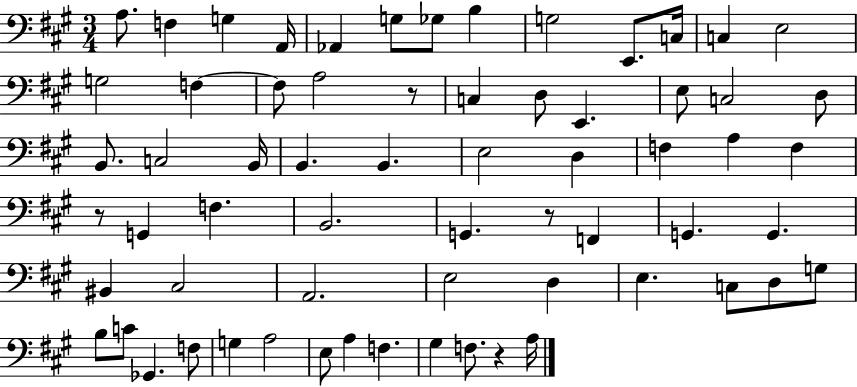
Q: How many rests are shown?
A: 4